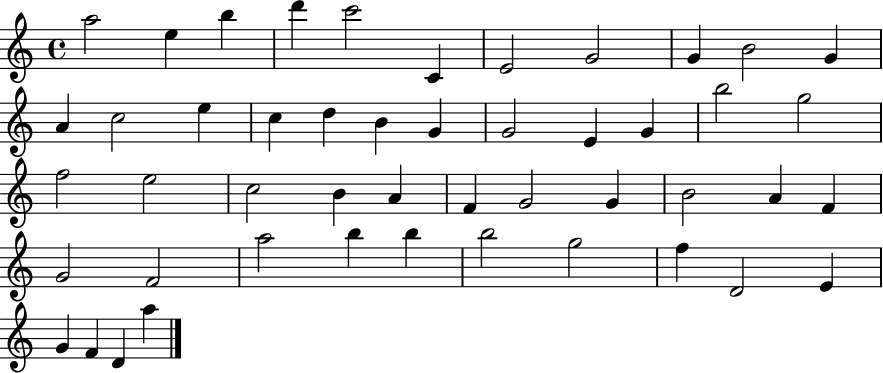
X:1
T:
M:C
L:1/8
K:C
a4 e2 b2 | d'2 c'4 C2 | E4 G4 | G2 B4 G2 |
A2 c4 e2 | c2 d2 B2 G2 | G4 E2 G2 | b4 g4 |
f4 e4 | c4 B2 A2 | F2 G4 G2 | B4 A2 F2 |
G4 F4 | a4 b2 b2 | b4 g4 | f2 D4 E2 |
G2 F2 D2 a2 |]